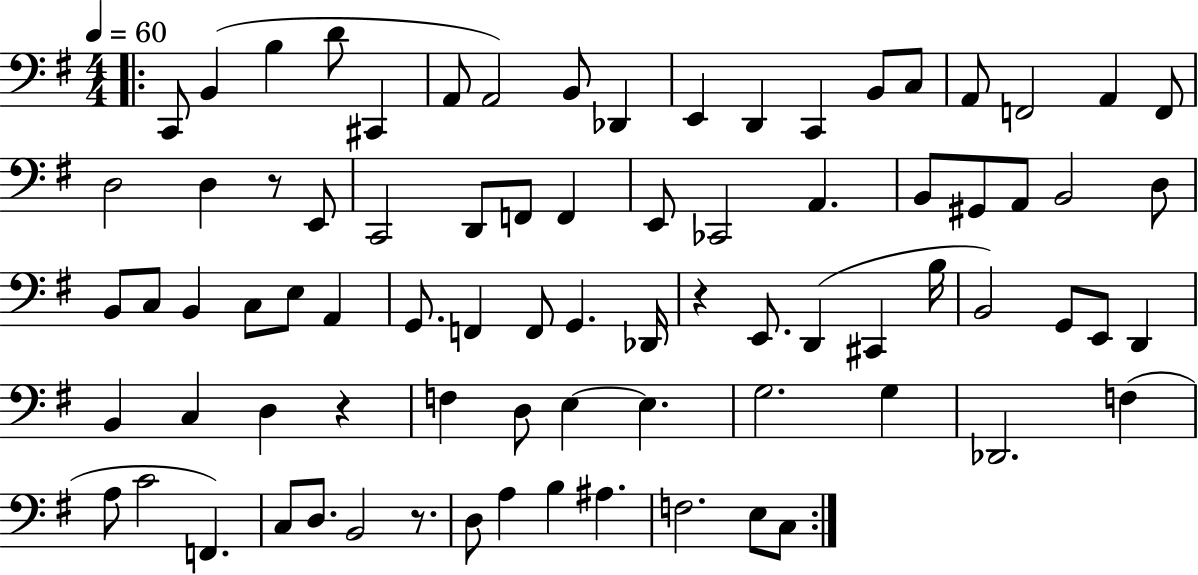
C2/e B2/q B3/q D4/e C#2/q A2/e A2/h B2/e Db2/q E2/q D2/q C2/q B2/e C3/e A2/e F2/h A2/q F2/e D3/h D3/q R/e E2/e C2/h D2/e F2/e F2/q E2/e Cb2/h A2/q. B2/e G#2/e A2/e B2/h D3/e B2/e C3/e B2/q C3/e E3/e A2/q G2/e. F2/q F2/e G2/q. Db2/s R/q E2/e. D2/q C#2/q B3/s B2/h G2/e E2/e D2/q B2/q C3/q D3/q R/q F3/q D3/e E3/q E3/q. G3/h. G3/q Db2/h. F3/q A3/e C4/h F2/q. C3/e D3/e. B2/h R/e. D3/e A3/q B3/q A#3/q. F3/h. E3/e C3/e